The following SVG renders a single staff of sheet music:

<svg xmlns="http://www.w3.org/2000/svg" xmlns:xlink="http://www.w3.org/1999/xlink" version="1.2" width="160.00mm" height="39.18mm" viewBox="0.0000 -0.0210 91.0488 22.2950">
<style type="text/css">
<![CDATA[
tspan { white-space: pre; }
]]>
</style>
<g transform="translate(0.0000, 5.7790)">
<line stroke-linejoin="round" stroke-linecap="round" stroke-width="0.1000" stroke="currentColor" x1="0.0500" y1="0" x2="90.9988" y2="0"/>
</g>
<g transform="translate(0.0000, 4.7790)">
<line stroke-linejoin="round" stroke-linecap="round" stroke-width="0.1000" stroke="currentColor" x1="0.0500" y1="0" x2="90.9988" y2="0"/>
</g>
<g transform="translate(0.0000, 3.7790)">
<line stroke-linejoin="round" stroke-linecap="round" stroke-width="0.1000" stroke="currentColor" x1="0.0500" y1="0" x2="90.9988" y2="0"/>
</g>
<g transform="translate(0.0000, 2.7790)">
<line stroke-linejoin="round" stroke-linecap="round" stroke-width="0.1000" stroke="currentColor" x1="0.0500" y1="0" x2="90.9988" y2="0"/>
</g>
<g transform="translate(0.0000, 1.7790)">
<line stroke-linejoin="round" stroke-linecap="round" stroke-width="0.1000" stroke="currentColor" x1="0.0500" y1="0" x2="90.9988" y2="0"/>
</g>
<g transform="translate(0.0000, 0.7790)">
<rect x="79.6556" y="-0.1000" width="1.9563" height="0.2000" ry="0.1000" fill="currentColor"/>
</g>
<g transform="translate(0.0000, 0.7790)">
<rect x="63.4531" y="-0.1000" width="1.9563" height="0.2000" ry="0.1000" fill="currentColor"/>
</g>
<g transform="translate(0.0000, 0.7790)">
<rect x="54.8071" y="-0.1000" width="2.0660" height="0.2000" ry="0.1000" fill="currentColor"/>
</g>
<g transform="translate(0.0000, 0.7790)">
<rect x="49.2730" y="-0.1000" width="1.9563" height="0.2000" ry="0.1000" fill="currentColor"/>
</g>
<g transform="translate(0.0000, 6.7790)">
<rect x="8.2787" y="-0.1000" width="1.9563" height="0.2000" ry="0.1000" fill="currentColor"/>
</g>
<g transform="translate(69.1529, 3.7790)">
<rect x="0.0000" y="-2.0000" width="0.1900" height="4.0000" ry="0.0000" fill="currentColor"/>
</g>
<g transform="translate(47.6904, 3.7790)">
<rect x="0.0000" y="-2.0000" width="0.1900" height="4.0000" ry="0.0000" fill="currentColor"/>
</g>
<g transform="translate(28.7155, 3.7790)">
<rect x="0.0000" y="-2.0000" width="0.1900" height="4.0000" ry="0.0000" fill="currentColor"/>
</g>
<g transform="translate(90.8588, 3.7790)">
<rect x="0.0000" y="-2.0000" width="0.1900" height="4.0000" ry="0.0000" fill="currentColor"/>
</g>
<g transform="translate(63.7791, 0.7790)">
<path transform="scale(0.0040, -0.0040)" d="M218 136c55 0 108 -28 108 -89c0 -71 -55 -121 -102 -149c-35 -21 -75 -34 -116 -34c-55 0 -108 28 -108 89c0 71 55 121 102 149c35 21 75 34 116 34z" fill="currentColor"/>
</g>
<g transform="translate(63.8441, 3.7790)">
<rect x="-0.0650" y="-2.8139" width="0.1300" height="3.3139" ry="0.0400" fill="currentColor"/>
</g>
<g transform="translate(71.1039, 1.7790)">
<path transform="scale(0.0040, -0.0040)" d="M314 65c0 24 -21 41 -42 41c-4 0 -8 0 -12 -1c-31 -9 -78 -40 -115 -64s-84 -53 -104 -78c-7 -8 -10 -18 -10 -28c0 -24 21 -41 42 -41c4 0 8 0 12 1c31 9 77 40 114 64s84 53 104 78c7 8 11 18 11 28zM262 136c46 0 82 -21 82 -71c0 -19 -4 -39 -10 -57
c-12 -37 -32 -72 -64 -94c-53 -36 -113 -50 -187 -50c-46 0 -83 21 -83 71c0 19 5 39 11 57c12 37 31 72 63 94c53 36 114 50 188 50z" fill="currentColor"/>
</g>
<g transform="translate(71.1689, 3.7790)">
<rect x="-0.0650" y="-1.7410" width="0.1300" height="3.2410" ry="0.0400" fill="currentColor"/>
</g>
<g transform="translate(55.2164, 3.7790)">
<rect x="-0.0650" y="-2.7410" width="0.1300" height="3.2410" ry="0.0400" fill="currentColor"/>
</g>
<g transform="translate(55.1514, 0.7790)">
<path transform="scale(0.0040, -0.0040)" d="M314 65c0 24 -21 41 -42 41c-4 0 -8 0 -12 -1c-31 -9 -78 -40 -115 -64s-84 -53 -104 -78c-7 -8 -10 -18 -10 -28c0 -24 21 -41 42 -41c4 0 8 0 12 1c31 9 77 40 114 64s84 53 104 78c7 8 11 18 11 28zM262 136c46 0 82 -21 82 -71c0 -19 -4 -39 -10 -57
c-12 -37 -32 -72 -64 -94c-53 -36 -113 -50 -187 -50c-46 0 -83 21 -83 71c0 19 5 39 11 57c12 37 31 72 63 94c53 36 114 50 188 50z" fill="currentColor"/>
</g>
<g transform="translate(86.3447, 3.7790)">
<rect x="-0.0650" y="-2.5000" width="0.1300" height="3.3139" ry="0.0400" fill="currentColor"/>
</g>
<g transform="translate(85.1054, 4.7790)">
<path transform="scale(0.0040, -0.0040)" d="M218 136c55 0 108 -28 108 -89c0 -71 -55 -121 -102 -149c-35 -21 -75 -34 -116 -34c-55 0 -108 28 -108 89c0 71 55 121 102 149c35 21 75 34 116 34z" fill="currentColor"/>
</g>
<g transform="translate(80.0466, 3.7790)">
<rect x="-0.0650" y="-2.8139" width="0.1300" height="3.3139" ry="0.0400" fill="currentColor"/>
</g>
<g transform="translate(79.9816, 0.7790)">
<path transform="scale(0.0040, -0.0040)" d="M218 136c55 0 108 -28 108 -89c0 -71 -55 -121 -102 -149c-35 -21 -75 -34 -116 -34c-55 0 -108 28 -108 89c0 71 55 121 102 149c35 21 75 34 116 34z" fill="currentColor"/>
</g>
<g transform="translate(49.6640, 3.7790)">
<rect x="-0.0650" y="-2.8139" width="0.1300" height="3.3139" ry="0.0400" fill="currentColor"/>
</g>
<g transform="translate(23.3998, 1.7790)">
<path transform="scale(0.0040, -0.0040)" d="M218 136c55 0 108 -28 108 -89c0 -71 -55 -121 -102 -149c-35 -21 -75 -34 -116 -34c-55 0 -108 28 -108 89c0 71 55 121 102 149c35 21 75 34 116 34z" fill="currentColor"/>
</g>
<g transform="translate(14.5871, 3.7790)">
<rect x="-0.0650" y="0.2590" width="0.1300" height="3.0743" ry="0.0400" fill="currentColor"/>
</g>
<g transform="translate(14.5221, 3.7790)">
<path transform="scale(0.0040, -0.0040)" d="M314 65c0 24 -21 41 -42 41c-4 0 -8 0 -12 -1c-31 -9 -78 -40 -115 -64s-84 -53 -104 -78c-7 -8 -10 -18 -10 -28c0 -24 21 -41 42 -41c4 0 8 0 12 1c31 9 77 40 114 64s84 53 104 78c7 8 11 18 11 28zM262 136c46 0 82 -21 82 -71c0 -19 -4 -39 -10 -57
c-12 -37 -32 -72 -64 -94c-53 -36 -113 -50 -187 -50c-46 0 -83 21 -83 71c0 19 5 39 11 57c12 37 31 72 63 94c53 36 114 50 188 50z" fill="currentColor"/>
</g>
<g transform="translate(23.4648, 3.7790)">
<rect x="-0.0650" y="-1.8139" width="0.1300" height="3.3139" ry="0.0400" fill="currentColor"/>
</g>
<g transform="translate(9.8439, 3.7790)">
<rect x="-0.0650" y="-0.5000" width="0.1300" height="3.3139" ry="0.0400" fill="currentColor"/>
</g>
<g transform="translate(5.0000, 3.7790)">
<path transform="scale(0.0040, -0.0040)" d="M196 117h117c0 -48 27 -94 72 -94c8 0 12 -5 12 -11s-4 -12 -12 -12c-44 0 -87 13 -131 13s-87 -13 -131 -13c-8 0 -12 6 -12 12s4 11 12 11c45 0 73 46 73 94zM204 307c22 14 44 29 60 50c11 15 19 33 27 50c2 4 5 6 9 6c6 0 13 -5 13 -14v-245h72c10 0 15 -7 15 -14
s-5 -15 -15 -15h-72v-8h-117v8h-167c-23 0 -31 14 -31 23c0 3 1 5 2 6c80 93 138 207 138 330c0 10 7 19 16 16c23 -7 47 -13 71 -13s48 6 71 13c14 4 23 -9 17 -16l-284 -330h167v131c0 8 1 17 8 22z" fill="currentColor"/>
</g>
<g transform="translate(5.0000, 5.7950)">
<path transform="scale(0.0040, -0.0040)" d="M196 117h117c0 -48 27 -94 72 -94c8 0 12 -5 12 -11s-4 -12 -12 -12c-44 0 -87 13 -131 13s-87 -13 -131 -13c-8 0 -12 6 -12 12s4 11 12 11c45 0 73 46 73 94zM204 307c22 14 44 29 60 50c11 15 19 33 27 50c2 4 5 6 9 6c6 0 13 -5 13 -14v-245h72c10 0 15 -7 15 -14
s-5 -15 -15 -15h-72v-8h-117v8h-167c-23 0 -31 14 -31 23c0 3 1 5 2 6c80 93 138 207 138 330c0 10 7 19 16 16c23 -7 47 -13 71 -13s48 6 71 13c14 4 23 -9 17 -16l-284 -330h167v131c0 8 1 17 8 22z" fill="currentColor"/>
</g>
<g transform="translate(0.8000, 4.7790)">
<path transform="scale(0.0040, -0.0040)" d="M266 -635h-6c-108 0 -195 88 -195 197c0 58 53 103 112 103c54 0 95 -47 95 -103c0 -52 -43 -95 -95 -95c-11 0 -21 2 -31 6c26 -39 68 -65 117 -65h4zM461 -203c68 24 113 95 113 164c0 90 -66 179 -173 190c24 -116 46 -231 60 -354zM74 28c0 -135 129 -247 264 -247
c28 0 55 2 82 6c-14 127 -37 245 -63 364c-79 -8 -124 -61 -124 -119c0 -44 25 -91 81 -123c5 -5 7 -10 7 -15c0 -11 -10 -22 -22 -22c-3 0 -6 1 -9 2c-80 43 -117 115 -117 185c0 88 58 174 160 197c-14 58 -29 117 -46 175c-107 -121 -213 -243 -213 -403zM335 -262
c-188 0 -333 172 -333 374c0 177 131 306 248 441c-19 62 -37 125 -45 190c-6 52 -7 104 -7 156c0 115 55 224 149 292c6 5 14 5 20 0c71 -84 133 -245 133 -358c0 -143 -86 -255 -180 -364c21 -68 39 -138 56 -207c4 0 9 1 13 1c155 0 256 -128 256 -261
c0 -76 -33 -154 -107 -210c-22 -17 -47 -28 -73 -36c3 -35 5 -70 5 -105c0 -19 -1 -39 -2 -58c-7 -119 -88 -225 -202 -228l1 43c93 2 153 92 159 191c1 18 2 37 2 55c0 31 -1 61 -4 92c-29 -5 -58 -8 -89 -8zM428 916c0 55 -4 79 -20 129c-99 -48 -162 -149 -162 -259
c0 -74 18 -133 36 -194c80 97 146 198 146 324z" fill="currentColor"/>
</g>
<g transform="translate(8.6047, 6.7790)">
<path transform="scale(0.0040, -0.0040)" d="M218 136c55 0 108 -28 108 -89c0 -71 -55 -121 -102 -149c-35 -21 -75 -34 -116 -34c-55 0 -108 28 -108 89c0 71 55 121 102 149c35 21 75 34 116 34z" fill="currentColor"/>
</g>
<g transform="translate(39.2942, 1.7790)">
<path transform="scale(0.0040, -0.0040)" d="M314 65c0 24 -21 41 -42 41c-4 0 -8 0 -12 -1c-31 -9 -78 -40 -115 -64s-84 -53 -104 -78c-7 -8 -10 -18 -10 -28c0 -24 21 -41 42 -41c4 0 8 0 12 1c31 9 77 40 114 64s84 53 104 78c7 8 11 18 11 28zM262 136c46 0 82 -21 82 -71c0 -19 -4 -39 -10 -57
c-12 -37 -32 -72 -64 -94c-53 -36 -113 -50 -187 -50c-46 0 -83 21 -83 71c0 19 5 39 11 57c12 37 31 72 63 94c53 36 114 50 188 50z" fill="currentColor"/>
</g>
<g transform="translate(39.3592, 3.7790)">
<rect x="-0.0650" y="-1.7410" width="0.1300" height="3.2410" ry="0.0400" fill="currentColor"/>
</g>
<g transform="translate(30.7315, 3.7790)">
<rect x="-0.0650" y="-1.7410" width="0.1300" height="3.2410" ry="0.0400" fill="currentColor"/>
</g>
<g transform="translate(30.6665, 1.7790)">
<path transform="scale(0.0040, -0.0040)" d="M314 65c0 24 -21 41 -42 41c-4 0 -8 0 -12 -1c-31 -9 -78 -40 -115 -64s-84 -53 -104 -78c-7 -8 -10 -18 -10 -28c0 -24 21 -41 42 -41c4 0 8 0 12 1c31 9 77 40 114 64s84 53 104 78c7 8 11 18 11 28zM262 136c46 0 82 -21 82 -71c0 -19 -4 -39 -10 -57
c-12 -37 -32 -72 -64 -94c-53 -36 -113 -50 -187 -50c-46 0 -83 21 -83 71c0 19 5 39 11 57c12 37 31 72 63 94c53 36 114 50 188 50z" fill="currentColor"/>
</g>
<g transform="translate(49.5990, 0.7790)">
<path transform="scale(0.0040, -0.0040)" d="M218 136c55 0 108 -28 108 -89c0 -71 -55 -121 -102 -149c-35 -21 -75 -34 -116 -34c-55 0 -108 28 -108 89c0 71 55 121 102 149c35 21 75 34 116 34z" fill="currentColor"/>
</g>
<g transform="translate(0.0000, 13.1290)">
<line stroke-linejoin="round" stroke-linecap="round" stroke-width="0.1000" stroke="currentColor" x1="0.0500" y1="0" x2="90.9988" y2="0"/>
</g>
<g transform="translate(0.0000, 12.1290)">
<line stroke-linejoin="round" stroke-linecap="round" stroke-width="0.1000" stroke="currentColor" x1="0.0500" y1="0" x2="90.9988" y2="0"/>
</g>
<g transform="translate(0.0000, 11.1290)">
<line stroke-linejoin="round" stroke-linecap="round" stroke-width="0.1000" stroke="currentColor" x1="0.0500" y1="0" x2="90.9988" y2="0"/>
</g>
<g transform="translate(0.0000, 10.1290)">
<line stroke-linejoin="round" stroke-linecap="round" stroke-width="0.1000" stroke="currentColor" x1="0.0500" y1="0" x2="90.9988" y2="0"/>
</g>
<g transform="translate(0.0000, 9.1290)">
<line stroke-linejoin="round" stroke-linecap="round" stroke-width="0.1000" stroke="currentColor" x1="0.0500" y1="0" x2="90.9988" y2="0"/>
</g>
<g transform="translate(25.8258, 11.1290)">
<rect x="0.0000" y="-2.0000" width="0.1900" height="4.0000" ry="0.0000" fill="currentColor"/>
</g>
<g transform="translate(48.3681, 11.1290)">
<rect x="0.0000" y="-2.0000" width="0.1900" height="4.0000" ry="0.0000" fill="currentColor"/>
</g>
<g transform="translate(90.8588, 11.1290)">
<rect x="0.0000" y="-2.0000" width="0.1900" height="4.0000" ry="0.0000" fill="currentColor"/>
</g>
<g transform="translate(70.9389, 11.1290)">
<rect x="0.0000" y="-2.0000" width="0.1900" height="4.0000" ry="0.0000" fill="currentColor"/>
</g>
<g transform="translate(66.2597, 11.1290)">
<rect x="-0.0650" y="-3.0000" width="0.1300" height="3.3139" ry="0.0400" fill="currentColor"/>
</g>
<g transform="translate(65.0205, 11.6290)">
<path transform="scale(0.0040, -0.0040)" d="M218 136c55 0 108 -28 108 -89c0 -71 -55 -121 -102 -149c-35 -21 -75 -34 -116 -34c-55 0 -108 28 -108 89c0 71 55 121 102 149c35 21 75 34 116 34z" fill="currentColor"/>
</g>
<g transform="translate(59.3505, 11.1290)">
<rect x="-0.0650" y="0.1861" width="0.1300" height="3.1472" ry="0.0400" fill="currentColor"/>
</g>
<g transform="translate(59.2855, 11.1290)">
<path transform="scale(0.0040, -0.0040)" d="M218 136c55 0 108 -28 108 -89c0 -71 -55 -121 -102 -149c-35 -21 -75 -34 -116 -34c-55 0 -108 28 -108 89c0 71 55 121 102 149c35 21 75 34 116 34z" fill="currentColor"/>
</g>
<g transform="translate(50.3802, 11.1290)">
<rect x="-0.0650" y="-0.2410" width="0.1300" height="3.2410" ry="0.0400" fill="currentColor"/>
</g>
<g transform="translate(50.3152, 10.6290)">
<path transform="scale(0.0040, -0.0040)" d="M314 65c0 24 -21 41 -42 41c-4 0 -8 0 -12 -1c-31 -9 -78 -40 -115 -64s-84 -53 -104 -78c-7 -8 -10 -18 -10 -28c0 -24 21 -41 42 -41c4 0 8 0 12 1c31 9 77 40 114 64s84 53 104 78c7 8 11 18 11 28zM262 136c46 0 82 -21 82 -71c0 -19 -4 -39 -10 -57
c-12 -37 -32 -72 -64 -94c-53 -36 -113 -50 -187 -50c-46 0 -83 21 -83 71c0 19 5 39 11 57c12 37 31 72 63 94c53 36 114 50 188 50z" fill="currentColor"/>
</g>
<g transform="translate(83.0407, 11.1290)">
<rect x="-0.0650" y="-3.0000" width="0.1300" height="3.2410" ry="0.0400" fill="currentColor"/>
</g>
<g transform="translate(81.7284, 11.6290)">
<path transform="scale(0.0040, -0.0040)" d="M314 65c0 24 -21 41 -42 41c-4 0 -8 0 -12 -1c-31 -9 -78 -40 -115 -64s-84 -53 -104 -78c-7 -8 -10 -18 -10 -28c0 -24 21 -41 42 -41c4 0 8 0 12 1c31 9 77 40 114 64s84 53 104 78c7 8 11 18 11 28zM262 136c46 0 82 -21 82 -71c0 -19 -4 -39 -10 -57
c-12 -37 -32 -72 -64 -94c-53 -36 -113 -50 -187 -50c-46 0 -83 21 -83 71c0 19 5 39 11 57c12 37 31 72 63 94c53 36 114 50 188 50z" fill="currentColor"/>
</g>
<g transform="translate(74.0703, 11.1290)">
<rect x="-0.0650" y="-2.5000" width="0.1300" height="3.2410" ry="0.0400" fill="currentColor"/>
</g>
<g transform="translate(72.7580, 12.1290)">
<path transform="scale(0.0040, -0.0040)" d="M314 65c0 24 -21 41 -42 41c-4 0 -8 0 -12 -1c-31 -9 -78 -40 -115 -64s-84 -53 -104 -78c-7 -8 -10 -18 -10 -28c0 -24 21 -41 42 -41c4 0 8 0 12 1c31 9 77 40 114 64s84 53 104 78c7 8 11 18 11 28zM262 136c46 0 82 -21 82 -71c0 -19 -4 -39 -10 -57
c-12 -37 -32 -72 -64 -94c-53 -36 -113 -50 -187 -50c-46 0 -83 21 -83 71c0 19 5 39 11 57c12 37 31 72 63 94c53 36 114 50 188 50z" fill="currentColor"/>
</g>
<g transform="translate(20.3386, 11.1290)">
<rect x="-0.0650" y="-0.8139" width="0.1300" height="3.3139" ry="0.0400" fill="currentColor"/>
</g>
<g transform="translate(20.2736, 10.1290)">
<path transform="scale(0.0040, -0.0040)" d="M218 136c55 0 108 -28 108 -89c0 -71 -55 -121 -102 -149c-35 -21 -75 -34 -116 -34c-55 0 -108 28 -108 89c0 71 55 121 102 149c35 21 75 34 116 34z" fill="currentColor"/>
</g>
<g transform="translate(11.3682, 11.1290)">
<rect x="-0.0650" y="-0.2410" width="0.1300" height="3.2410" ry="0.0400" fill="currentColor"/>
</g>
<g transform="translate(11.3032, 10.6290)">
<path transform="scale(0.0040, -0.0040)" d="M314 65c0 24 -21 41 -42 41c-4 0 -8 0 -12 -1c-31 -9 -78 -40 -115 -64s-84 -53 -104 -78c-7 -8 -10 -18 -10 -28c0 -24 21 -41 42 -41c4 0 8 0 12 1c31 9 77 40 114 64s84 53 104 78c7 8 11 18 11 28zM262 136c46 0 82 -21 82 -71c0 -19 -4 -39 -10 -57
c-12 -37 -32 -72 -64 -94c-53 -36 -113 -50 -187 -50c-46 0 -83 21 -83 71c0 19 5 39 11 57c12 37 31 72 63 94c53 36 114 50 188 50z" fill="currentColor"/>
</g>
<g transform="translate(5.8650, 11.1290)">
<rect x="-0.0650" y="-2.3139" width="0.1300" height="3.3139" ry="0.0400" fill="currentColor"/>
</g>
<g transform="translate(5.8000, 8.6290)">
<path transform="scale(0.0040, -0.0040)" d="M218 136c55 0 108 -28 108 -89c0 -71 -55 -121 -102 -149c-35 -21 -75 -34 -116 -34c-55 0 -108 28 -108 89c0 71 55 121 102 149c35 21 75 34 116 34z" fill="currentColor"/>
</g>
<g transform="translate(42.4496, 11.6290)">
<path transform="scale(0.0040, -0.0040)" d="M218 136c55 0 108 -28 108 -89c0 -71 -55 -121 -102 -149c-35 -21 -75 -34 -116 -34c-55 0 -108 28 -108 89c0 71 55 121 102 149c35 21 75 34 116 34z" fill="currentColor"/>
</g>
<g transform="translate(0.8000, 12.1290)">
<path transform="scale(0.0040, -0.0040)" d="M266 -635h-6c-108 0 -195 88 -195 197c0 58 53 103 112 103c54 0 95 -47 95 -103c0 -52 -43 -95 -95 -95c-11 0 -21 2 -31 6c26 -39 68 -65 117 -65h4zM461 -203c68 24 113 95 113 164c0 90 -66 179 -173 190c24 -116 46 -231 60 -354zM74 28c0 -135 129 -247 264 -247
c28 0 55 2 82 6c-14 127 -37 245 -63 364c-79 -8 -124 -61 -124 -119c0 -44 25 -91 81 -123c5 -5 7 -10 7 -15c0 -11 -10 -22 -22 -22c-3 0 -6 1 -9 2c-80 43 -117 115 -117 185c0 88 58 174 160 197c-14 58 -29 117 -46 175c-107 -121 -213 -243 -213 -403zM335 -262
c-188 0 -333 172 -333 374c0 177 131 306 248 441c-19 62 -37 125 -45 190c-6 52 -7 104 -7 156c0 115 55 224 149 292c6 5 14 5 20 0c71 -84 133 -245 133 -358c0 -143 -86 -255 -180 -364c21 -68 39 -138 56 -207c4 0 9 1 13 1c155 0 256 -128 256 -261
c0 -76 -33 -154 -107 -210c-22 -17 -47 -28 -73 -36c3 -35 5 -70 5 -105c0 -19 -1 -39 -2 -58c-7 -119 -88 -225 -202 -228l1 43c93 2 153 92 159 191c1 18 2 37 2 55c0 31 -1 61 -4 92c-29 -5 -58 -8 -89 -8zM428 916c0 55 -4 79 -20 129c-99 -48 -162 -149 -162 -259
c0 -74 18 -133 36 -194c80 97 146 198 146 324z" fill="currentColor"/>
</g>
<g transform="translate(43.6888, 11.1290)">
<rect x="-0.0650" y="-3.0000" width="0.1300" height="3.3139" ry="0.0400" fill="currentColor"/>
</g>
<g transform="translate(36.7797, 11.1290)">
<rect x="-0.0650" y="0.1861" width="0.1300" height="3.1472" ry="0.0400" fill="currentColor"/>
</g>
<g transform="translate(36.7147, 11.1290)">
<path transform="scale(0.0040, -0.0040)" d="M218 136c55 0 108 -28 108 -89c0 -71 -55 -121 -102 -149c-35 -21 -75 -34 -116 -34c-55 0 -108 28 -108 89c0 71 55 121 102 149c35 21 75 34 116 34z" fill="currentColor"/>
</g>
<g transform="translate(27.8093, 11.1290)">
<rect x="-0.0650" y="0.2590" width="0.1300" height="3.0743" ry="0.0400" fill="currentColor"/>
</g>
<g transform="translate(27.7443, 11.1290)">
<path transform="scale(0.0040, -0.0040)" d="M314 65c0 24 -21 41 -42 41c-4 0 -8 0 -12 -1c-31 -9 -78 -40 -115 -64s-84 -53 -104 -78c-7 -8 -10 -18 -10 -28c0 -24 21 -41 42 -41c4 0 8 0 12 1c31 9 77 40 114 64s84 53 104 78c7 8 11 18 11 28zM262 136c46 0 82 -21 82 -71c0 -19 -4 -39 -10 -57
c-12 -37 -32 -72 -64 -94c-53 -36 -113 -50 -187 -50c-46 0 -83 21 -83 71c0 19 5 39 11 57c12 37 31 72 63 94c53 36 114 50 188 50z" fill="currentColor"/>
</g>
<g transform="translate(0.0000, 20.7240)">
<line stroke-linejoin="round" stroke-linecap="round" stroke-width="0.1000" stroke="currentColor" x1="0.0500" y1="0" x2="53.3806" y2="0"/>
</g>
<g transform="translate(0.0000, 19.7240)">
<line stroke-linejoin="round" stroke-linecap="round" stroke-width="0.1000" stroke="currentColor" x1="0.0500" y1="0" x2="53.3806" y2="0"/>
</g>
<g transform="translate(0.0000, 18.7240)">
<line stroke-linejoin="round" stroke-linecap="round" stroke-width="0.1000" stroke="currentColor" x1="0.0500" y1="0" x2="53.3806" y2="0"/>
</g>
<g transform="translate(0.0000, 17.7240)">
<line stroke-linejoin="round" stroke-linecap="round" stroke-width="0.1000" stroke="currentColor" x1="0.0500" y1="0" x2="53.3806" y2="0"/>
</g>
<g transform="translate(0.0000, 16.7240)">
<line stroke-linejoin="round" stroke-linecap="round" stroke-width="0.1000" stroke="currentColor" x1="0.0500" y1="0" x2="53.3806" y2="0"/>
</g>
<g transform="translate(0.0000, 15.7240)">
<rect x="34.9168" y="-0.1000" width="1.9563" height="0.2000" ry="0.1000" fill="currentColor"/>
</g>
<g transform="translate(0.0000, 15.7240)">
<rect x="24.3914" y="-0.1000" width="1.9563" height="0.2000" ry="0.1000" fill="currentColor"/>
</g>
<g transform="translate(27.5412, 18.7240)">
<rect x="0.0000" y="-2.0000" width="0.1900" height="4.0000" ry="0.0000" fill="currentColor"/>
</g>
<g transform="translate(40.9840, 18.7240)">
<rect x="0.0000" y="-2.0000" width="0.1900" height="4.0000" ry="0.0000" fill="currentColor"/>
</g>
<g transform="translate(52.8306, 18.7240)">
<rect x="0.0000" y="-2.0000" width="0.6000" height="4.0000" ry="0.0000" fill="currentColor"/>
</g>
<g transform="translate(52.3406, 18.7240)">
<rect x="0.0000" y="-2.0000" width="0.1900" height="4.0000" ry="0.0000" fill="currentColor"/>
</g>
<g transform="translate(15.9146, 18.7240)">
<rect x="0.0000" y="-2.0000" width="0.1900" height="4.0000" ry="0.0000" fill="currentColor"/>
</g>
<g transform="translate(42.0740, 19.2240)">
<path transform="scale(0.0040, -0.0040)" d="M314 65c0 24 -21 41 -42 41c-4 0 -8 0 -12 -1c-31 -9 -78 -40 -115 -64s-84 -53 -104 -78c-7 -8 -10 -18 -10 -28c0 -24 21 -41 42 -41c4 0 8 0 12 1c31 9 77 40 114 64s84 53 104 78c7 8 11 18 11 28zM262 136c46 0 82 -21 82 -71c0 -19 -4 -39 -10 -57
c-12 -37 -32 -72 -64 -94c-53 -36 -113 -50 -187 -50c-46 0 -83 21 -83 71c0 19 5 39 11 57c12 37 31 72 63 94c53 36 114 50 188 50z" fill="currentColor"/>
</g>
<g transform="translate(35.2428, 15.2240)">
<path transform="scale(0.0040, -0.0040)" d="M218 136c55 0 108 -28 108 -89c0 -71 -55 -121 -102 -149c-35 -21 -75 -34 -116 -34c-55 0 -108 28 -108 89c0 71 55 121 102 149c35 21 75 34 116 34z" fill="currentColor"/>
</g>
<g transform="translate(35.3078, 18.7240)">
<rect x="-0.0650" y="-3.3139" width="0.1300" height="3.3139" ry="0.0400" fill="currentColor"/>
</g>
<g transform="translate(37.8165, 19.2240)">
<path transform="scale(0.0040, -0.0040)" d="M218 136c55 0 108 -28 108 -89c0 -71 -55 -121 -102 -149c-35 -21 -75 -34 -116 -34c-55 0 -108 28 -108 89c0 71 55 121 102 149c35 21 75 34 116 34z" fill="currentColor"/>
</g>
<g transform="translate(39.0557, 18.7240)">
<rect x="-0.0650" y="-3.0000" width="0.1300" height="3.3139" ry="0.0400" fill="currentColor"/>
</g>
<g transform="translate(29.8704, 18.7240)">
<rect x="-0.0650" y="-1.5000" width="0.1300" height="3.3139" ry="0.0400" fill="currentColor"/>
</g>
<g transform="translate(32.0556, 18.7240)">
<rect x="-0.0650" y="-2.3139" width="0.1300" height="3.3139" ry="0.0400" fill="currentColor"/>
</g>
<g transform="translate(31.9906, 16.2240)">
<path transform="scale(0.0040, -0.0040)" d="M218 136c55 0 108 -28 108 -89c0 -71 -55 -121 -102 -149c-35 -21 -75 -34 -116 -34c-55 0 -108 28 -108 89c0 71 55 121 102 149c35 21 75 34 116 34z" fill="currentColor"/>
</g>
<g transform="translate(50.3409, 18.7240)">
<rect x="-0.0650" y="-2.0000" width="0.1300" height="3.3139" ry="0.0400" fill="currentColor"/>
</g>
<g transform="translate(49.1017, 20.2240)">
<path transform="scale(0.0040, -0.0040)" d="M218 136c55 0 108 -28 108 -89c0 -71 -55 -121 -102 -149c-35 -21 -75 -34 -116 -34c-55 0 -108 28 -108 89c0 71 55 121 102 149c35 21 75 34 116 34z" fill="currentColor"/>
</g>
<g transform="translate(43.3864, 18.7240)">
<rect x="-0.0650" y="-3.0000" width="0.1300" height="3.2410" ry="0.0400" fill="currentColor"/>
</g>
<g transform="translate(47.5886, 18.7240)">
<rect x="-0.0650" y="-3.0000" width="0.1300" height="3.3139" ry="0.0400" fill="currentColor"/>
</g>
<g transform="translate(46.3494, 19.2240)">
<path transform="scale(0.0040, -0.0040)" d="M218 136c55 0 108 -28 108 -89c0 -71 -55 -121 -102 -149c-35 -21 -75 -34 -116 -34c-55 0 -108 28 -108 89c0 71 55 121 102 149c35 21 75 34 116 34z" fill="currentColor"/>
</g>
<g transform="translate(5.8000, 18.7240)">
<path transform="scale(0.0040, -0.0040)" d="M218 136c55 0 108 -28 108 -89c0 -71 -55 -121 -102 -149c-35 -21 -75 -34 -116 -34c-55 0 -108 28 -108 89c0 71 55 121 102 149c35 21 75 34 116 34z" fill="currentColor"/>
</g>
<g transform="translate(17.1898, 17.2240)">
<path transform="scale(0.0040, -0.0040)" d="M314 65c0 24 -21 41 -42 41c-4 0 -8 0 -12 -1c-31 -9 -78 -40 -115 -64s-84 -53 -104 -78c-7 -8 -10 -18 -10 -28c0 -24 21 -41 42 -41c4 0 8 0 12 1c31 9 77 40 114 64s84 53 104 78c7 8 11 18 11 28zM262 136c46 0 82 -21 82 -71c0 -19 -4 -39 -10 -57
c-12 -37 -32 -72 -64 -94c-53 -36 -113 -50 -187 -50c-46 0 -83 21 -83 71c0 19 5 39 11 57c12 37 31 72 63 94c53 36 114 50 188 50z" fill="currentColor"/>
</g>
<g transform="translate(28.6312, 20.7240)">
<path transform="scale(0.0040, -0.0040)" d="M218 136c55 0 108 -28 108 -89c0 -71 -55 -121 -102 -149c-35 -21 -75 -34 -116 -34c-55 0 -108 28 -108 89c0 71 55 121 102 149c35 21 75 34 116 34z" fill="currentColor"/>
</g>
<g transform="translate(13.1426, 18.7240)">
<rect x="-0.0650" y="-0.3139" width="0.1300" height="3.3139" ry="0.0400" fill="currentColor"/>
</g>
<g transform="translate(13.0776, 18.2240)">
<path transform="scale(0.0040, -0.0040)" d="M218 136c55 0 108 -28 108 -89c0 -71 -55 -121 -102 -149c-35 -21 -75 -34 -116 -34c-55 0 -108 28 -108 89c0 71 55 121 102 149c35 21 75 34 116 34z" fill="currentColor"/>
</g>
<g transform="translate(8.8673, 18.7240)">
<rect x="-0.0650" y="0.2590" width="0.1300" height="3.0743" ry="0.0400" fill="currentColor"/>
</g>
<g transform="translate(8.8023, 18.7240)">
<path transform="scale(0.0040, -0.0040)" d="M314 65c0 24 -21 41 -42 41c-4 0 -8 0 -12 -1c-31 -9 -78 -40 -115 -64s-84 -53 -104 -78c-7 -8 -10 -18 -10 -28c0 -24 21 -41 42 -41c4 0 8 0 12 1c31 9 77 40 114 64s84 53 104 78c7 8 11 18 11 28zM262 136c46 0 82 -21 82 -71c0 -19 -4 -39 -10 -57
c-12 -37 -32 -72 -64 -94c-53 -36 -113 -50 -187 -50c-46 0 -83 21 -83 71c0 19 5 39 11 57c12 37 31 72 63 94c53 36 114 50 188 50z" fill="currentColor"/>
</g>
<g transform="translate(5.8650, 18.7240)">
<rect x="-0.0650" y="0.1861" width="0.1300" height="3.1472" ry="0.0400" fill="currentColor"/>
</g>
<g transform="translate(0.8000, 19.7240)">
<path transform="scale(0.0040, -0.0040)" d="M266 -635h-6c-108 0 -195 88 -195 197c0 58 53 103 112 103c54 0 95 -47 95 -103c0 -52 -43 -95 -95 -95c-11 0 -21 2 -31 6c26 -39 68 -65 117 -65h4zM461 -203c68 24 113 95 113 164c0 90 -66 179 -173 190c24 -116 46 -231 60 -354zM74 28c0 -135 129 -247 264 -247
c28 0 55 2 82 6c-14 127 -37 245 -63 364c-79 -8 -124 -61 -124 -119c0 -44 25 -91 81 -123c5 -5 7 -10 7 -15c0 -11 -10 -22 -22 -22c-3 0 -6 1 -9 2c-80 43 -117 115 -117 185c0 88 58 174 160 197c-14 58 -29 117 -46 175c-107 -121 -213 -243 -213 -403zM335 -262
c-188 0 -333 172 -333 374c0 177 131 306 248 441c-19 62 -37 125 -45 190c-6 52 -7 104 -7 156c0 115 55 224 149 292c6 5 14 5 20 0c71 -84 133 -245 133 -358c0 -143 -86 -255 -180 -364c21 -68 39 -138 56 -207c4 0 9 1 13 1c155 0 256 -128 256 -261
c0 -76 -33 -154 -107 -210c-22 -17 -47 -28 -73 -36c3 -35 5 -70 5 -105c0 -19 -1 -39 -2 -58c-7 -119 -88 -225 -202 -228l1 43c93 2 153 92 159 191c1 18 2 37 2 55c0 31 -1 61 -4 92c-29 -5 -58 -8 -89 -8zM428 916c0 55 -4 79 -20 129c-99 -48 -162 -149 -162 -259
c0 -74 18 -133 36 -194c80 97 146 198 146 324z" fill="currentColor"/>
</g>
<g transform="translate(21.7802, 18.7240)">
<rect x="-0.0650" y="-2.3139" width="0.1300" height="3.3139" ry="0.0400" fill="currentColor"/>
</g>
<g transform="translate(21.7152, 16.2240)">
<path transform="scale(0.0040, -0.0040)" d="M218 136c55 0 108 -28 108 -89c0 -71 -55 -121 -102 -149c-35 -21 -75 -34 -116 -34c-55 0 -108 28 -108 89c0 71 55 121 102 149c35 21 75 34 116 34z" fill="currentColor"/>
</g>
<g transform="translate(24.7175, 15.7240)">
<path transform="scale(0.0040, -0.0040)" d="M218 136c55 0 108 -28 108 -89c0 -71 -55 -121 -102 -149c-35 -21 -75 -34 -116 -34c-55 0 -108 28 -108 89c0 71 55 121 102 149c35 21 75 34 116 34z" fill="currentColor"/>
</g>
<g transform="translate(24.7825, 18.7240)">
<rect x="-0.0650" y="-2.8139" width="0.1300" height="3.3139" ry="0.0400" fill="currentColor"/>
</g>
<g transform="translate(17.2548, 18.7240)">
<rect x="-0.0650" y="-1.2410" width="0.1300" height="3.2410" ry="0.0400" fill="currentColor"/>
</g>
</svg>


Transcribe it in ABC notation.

X:1
T:
M:4/4
L:1/8
K:C
C2 B4 f2 | f4 f4 | a2 a4 a2 | f4 a2 G2 |
g2 c4 d2 | B4 B2 A2 | c4 B2 A2 | G4 A4 |
B2 B4 c2 | e4 g2 a2 | E2 g2 b2 A2 | A4 A2 F2 |]